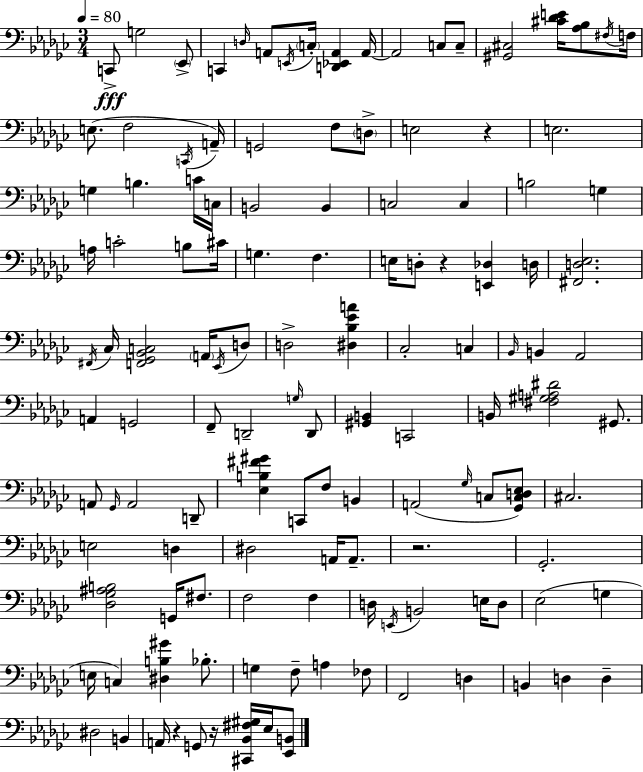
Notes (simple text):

C2/e G3/h Eb2/e C2/q {D3/s} A2/e {E2/s} C3/s [D2,Eb2,A2]/q A2/s A2/h C3/e C3/e [G#2,C#3]/h [C#4,Db4,E4]/s [Ab3,Bb3]/e {F#3/s} F3/s E3/e. F3/h {C2/s} A2/s G2/h F3/e D3/e E3/h R/q E3/h. G3/q B3/q. C4/s C3/s B2/h B2/q C3/h C3/q B3/h G3/q A3/s C4/h B3/e C#4/s G3/q. F3/q. E3/s D3/e R/q [E2,Db3]/q D3/s [F#2,D3,Eb3]/h. {F#2/s} Cb3/s [F2,Gb2,Bb2,C3]/h A2/s {Eb2/s} D3/e D3/h [D#3,Bb3,Eb4,A4]/q Cb3/h C3/q {Bb2/s} B2/q Ab2/h A2/q G2/h F2/e D2/h {G3/s} D2/e [G#2,B2]/q C2/h B2/s [F#3,G#3,A3,D#4]/h G#2/e. A2/e {Gb2/s} A2/h D2/e [Eb3,B3,F#4,G#4]/q C2/e F3/e B2/q A2/h {Gb3/s} C3/e [Gb2,C3,D3,Eb3]/e C#3/h. E3/h D3/q D#3/h A2/s A2/e. R/h. Gb2/h. [Db3,Gb3,A#3,B3]/h G2/s F#3/e. F3/h F3/q D3/s {E2/s} B2/h E3/s D3/e Eb3/h G3/q E3/s C3/q [D#3,B3,G#4]/q Bb3/e. G3/q F3/e A3/q Fb3/e F2/h D3/q B2/q D3/q D3/q D#3/h B2/q A2/s R/q G2/e R/s [C#2,Bb2,F#3,G#3]/s Eb3/s [Eb2,B2]/e